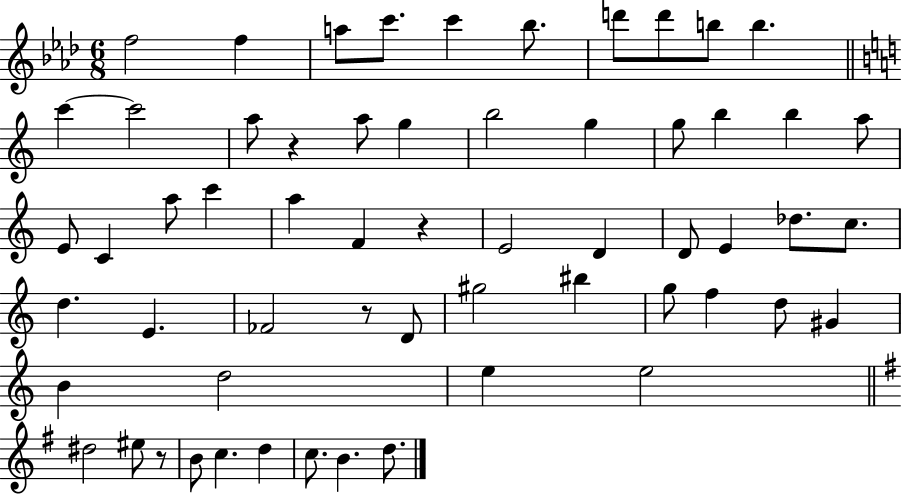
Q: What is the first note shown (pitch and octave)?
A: F5